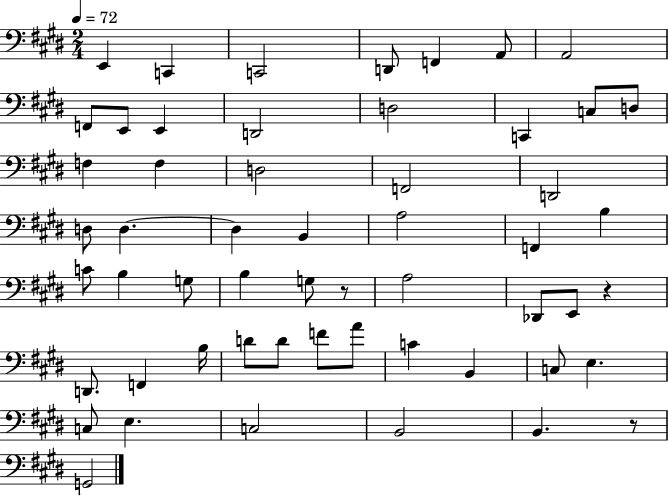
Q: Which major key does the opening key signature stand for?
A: E major